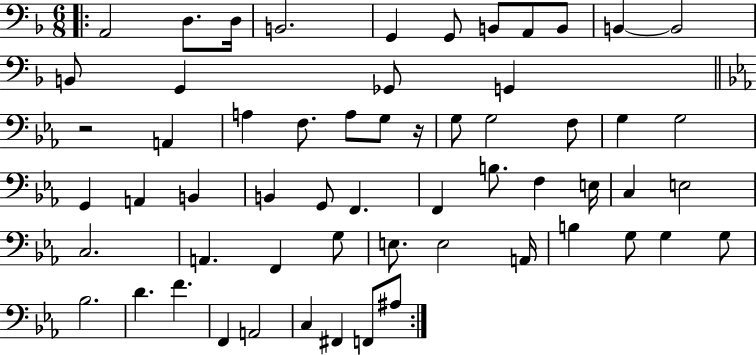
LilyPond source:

{
  \clef bass
  \numericTimeSignature
  \time 6/8
  \key f \major
  \repeat volta 2 { \bar ".|:" a,2 d8. d16 | b,2. | g,4 g,8 b,8 a,8 b,8 | b,4~ b,2 | \break b,8 g,4 ges,8 g,4 | \bar "||" \break \key c \minor r2 a,4 | a4 f8. a8 g8 r16 | g8 g2 f8 | g4 g2 | \break g,4 a,4 b,4 | b,4 g,8 f,4. | f,4 b8. f4 e16 | c4 e2 | \break c2. | a,4. f,4 g8 | e8. e2 a,16 | b4 g8 g4 g8 | \break bes2. | d'4. f'4. | f,4 a,2 | c4 fis,4 f,8 ais8 | \break }
}